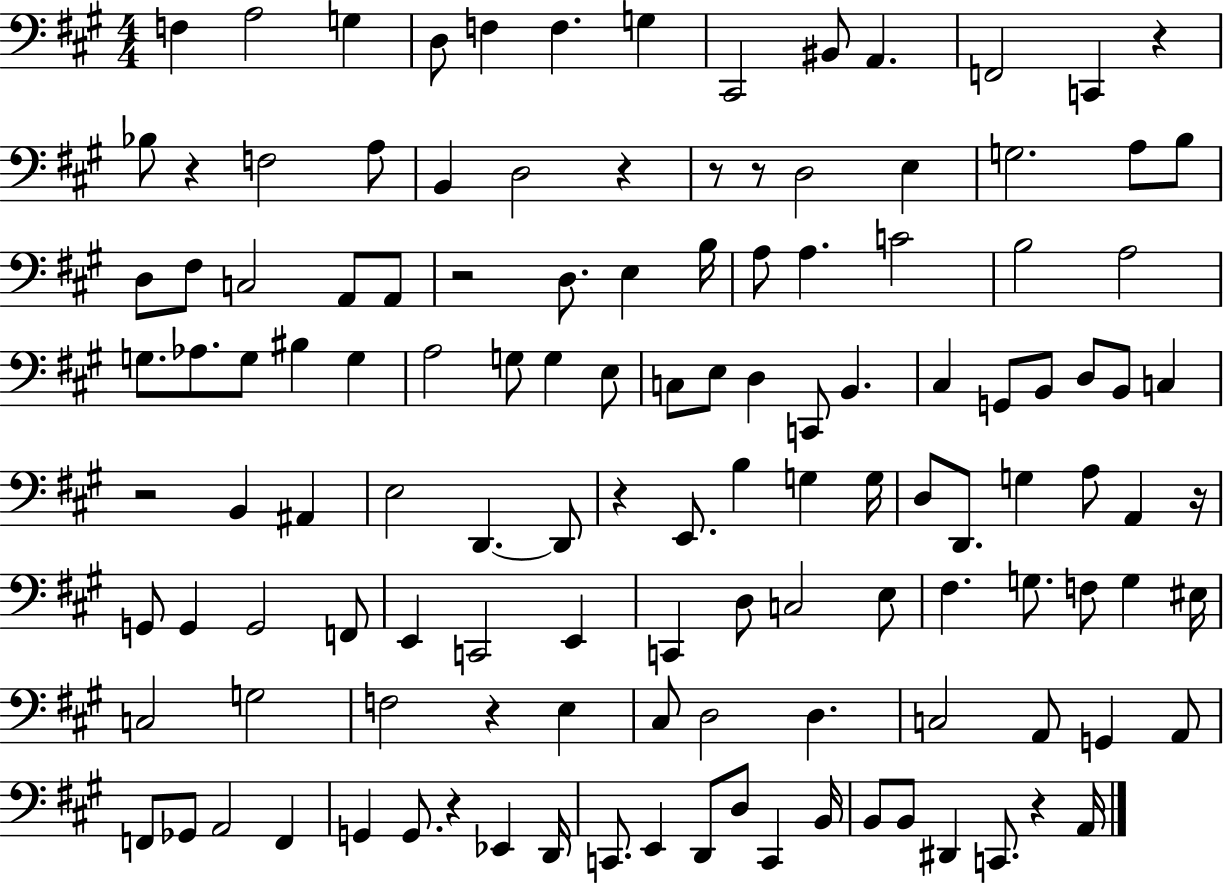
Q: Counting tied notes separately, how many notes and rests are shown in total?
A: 127